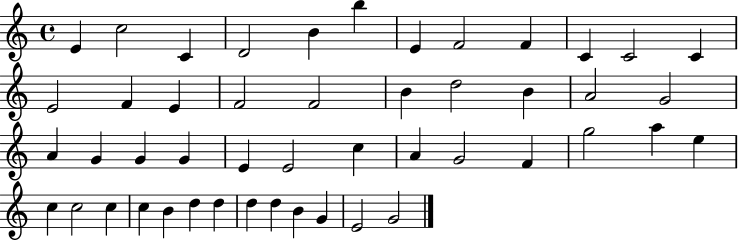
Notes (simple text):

E4/q C5/h C4/q D4/h B4/q B5/q E4/q F4/h F4/q C4/q C4/h C4/q E4/h F4/q E4/q F4/h F4/h B4/q D5/h B4/q A4/h G4/h A4/q G4/q G4/q G4/q E4/q E4/h C5/q A4/q G4/h F4/q G5/h A5/q E5/q C5/q C5/h C5/q C5/q B4/q D5/q D5/q D5/q D5/q B4/q G4/q E4/h G4/h